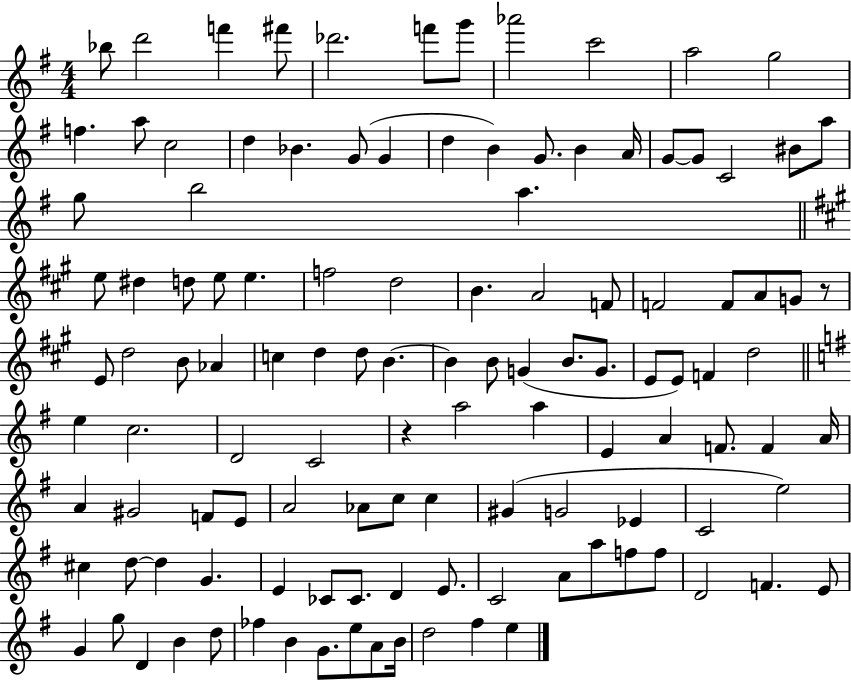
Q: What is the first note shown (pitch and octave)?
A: Bb5